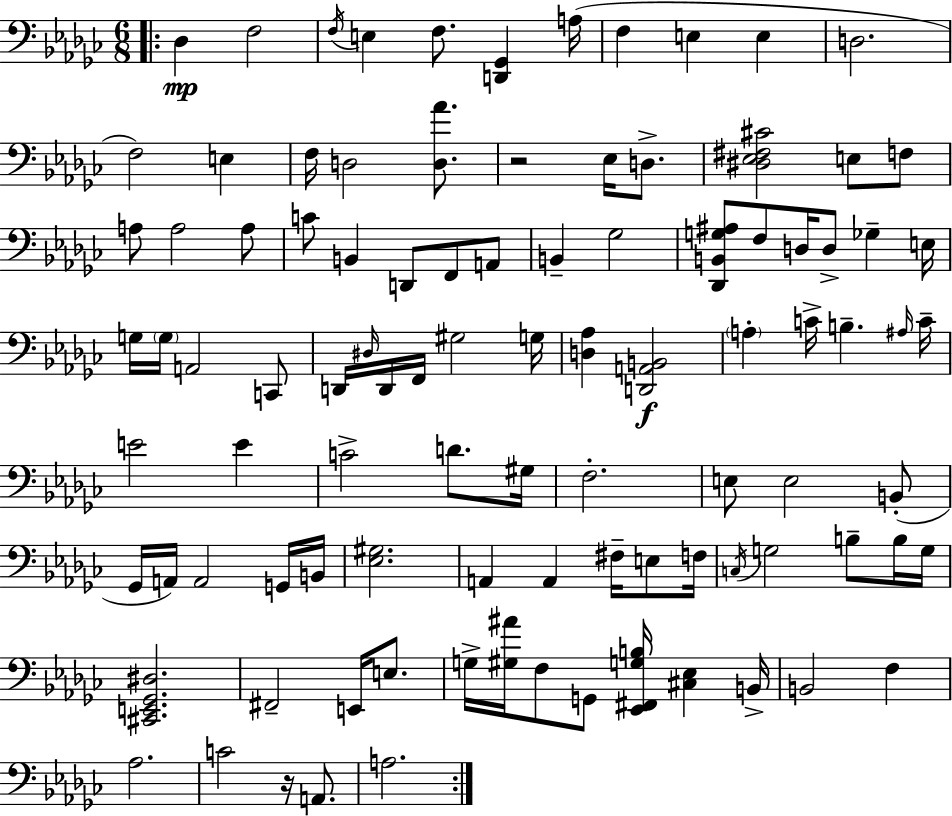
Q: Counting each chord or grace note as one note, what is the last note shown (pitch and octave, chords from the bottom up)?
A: A3